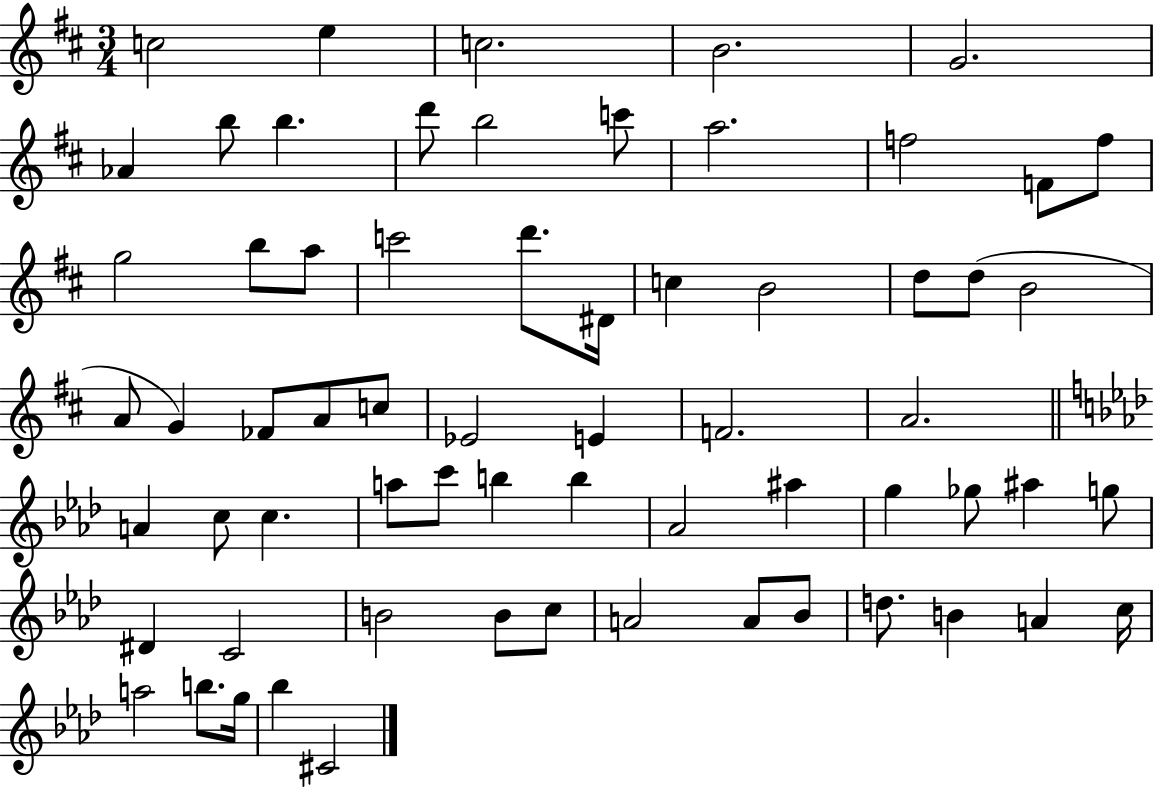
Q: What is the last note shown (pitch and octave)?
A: C#4